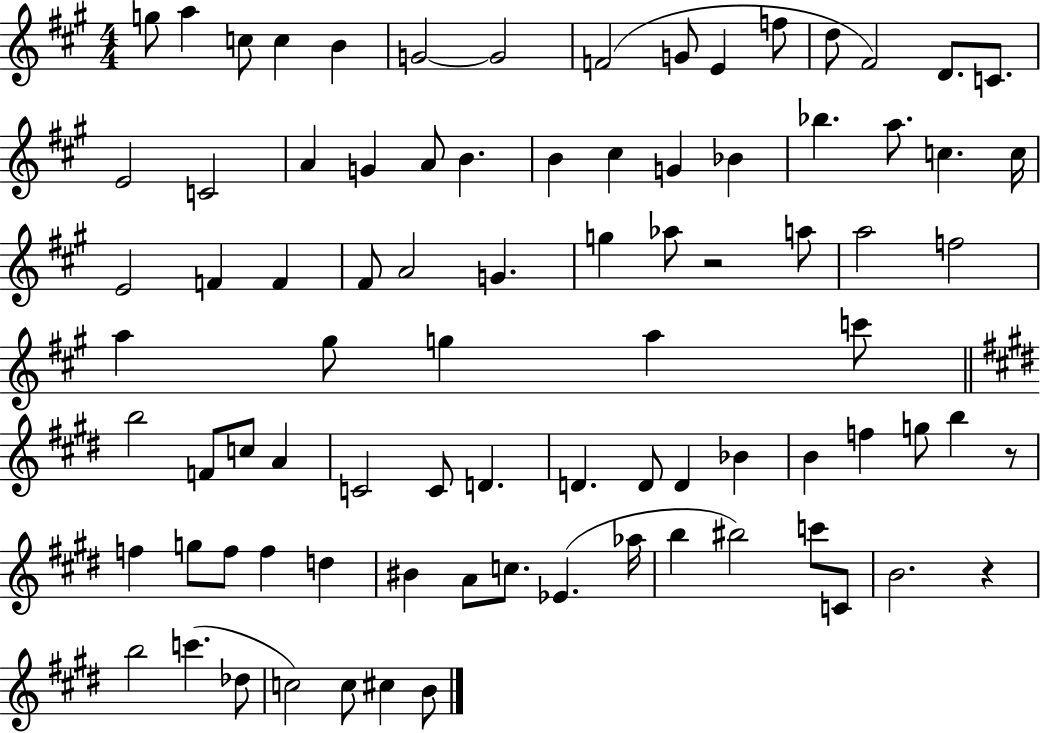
{
  \clef treble
  \numericTimeSignature
  \time 4/4
  \key a \major
  g''8 a''4 c''8 c''4 b'4 | g'2~ g'2 | f'2( g'8 e'4 f''8 | d''8 fis'2) d'8. c'8. | \break e'2 c'2 | a'4 g'4 a'8 b'4. | b'4 cis''4 g'4 bes'4 | bes''4. a''8. c''4. c''16 | \break e'2 f'4 f'4 | fis'8 a'2 g'4. | g''4 aes''8 r2 a''8 | a''2 f''2 | \break a''4 gis''8 g''4 a''4 c'''8 | \bar "||" \break \key e \major b''2 f'8 c''8 a'4 | c'2 c'8 d'4. | d'4. d'8 d'4 bes'4 | b'4 f''4 g''8 b''4 r8 | \break f''4 g''8 f''8 f''4 d''4 | bis'4 a'8 c''8. ees'4.( aes''16 | b''4 bis''2) c'''8 c'8 | b'2. r4 | \break b''2 c'''4.( des''8 | c''2) c''8 cis''4 b'8 | \bar "|."
}